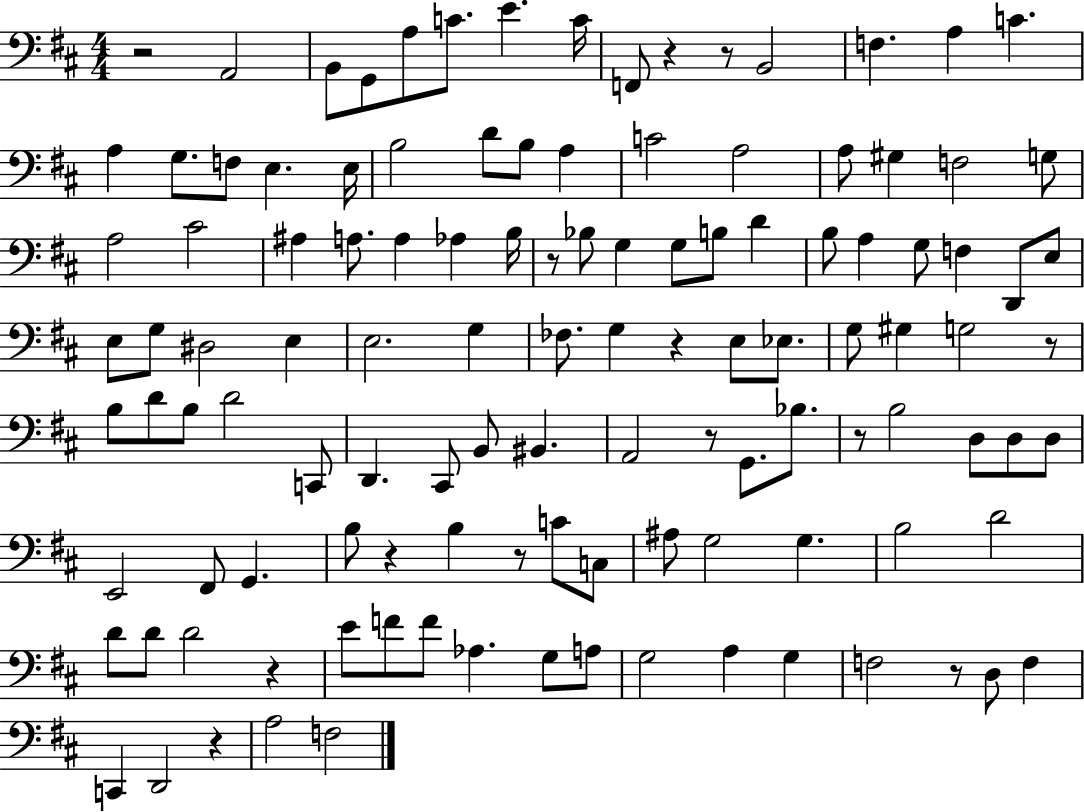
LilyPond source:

{
  \clef bass
  \numericTimeSignature
  \time 4/4
  \key d \major
  r2 a,2 | b,8 g,8 a8 c'8. e'4. c'16 | f,8 r4 r8 b,2 | f4. a4 c'4. | \break a4 g8. f8 e4. e16 | b2 d'8 b8 a4 | c'2 a2 | a8 gis4 f2 g8 | \break a2 cis'2 | ais4 a8. a4 aes4 b16 | r8 bes8 g4 g8 b8 d'4 | b8 a4 g8 f4 d,8 e8 | \break e8 g8 dis2 e4 | e2. g4 | fes8. g4 r4 e8 ees8. | g8 gis4 g2 r8 | \break b8 d'8 b8 d'2 c,8 | d,4. cis,8 b,8 bis,4. | a,2 r8 g,8. bes8. | r8 b2 d8 d8 d8 | \break e,2 fis,8 g,4. | b8 r4 b4 r8 c'8 c8 | ais8 g2 g4. | b2 d'2 | \break d'8 d'8 d'2 r4 | e'8 f'8 f'8 aes4. g8 a8 | g2 a4 g4 | f2 r8 d8 f4 | \break c,4 d,2 r4 | a2 f2 | \bar "|."
}